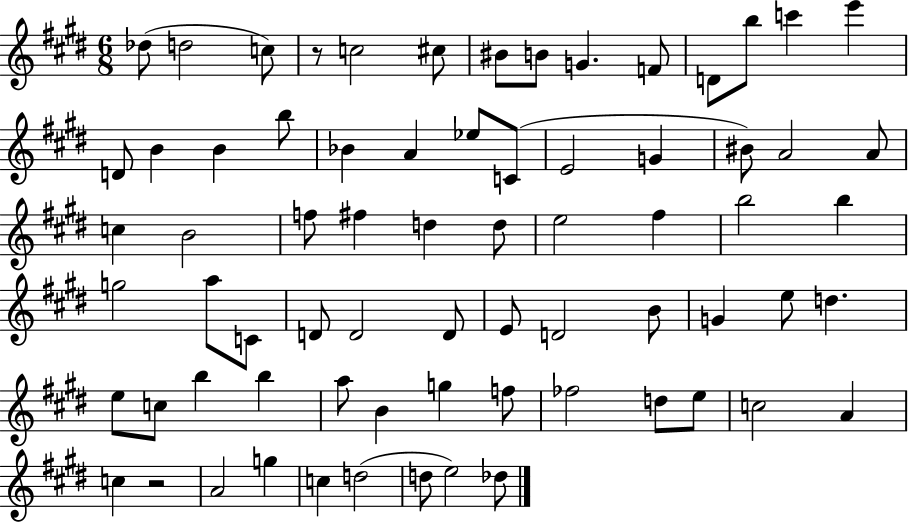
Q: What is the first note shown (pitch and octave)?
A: Db5